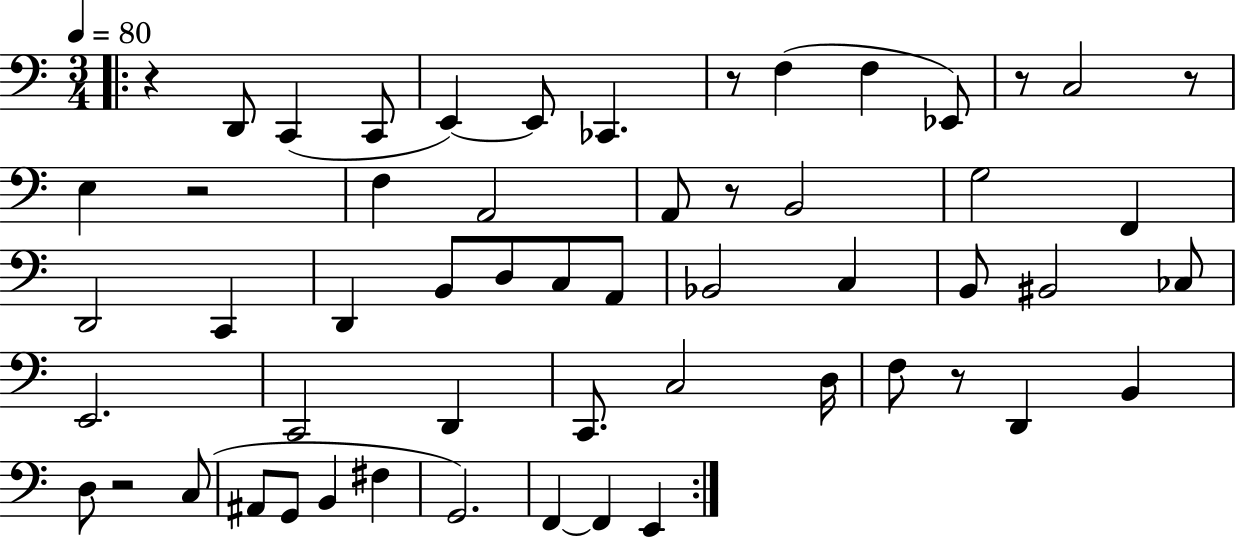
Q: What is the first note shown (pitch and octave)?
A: D2